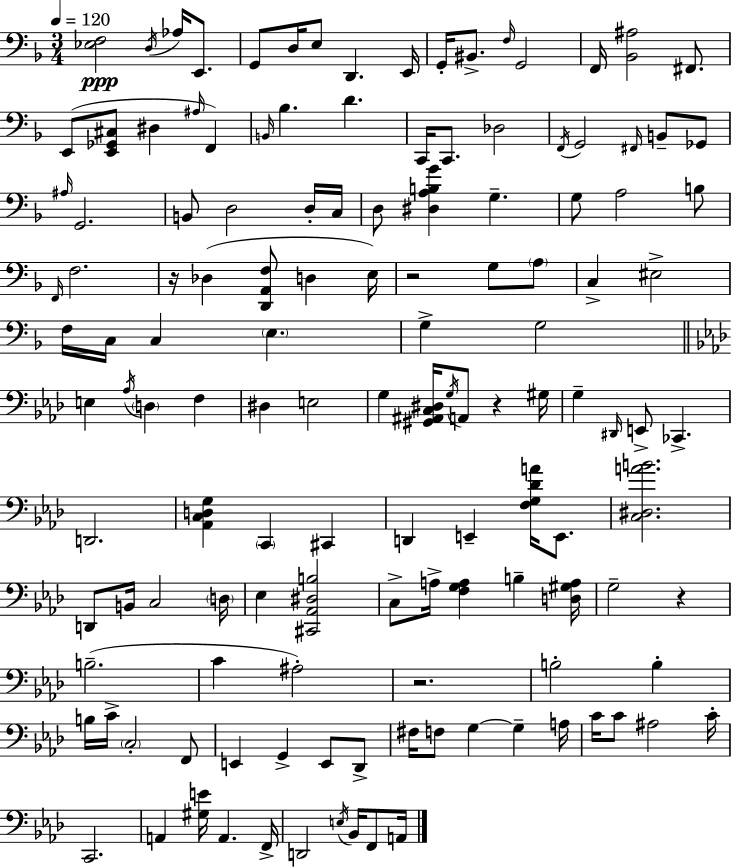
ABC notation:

X:1
T:
M:3/4
L:1/8
Q:1/4=120
K:Dm clef=bass
!ppp![_E,F,]4 {/D,/2} _A,/2 =E,,3/2 | G,, D,/2 E, D,,3 E,,/2 | .G,,/2 !accent!^B,,3/2 {F,/2} G,,4 | F,,/2 [B,,^A,]4 ^F,,3/2 |
(E,, [E,,_G,,^C,] ^D,2 {^A,/2} F,,2) | {=B,,/2} _B,3 D3 | C,,/2 C,,3/2 _D,4 | {/F,,/2} G,,4 {^F,,/2} !tenuto!=B,, _G,, |
{^A,/2} G,,6 | =B,, D,4 .D,/2 C,/2 | D, [^D,A,=B,G]2 !tenuto!G,3 | G, A,4 =B, |
{F,,/2} F,6 | z/2 (_D,2 [=D,,A,,F,] =D,2 E,/2) | z4 G, A, | !accent!C,2 !accent!^E,4 |
F,/2 C,/2 C,2 E,3 | !accent!G,2 G,4 ||
K:Fm clef=bass
=E,2 {/A,/2} =D,2 F,2 | ^D,2 =E,4 | G,2 [^G,,^A,,C,^D,]/2 {/=G,/2} =A,, z2 ^G,/2 | !tenuto!G,2 {^D,,/2} !accent!=E,, !accent!_C,,3 |
=D,,6 | [A,,C,=D,G,]2 C,,2 ^C,,2 | =D,,2 !tenuto!=E,,2 [F,G,_D=A]/2 =E,,3/2 | [C,^D,=A=B]6 |
=D,, =B,,/2 C,4 =D,/2 | E,2 [^C,,A,,^D,=B,]4 | !accent!C, !accent!=A,/2 [F,G,=A,]2 !tenuto!=B,2 [=D,^G,=A,]/2 | !tenuto!G,4 z2 |
(!tenuto!=B,6 | C2 .^A,4) | z6 | .=B,4 .=B,2 |
=B,/2 !accent!C/2 .C,4 F,, | =E,,2 !accent!G,,2 =E,, !accent!D,, | ^F,/2 =F, G,2- !tenuto!G,2 =A,/2 | C/2 C ^A,4 .C/2 |
C,,6 | =A,,2 [^G,=E]/2 =A,,3 !accent!F,,/2 | =D,,4 {/=E,/2} B,,/2 F,, =A,,/2 |]